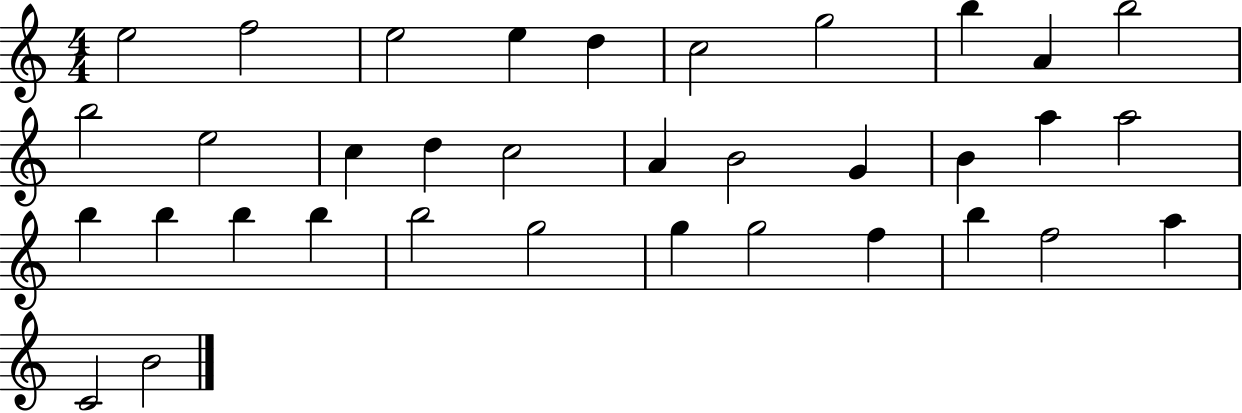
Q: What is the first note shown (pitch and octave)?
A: E5